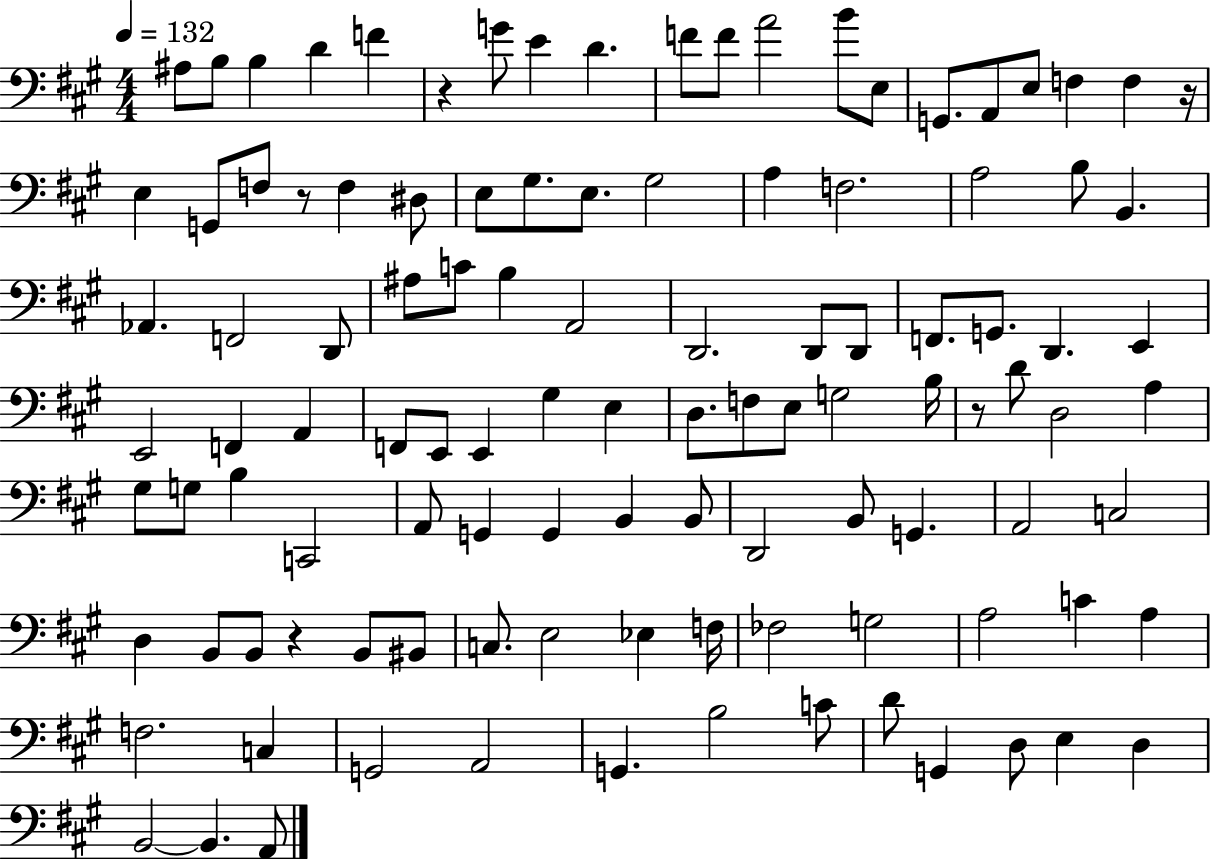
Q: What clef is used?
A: bass